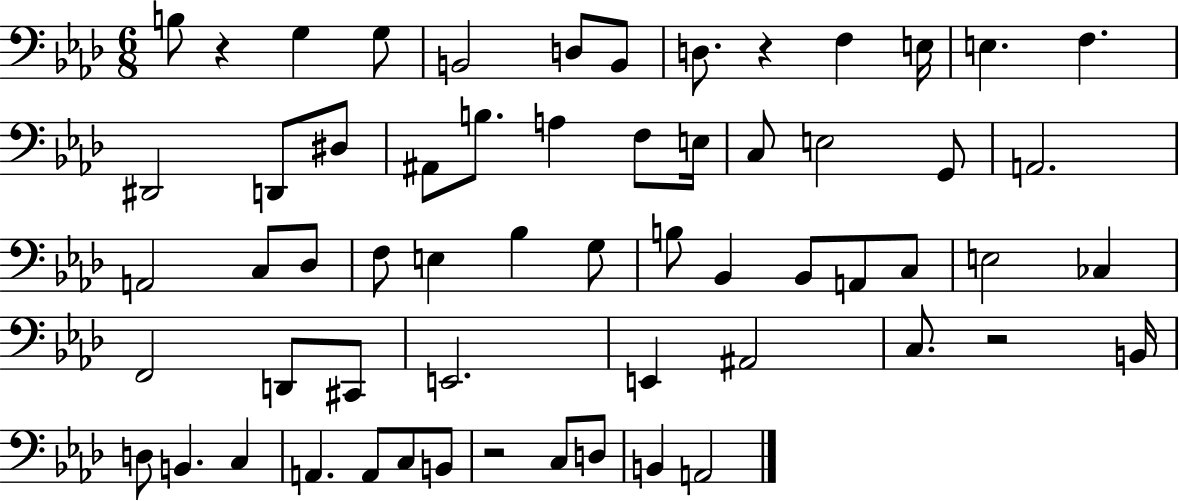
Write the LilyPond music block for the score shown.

{
  \clef bass
  \numericTimeSignature
  \time 6/8
  \key aes \major
  b8 r4 g4 g8 | b,2 d8 b,8 | d8. r4 f4 e16 | e4. f4. | \break dis,2 d,8 dis8 | ais,8 b8. a4 f8 e16 | c8 e2 g,8 | a,2. | \break a,2 c8 des8 | f8 e4 bes4 g8 | b8 bes,4 bes,8 a,8 c8 | e2 ces4 | \break f,2 d,8 cis,8 | e,2. | e,4 ais,2 | c8. r2 b,16 | \break d8 b,4. c4 | a,4. a,8 c8 b,8 | r2 c8 d8 | b,4 a,2 | \break \bar "|."
}